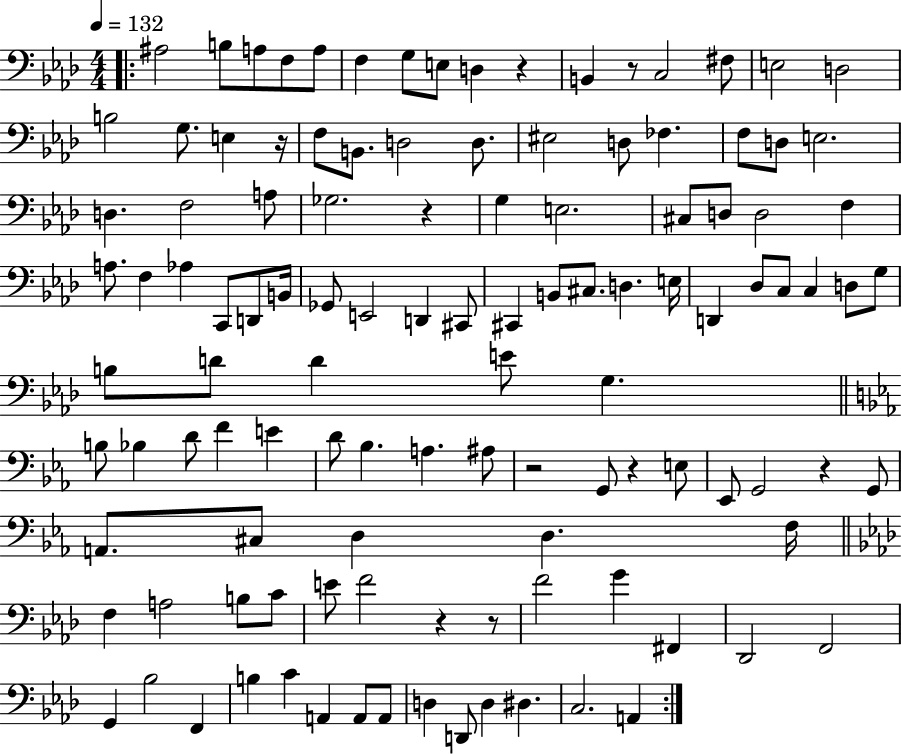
X:1
T:
M:4/4
L:1/8
Q:1/4=132
K:Ab clef=bass
|: ^A,4 =B, =A, F, =A, | F,2 G, =E, =D,2 z2 | =B,,2 z C,4 ^F, | =E,4 =D,4 |
=B,4 G,3/2 =E,2 z/2 | F, =B,,3/2 =D,4 =D,3/2 | ^E,4 =D, _F,3 | F, =D, =E,6 |
=D,3 F,4 =A, | _G,6 z2 | G,2 =E,6 | ^C, =D, =D,4 F,2 |
=A,3/2 F,2 _A,2 C,, =D,, =B,,/2 | _G,, =E,,4 =D,,2 ^C,, | ^C,,2 =B,, ^C,3/2 =D,3 =E,/2 | =D,,2 _D, C, C,2 =D, G, |
=B, =D =D2 =E G,3 ||
K:Eb clef=bass
=B, _B,2 D F2 =E2 | D B,3 =A,3 ^A, | z4 G,, z2 =E, | E,, G,,4 z2 G,, |
=A,,3/2 ^C, D,2 D,3 F,/2 ||
K:Ab clef=bass
F,2 =A,4 =B, C | =E F4 z2 z | F4 G2 ^F,,2 | D,,4 F,,4 |
G,,2 B,4 F,,2 | =B,2 C2 =A,,2 =A,, =A,, | =D,2 =D,, =D,2 ^D,3 | C,6 =A,,2 :|